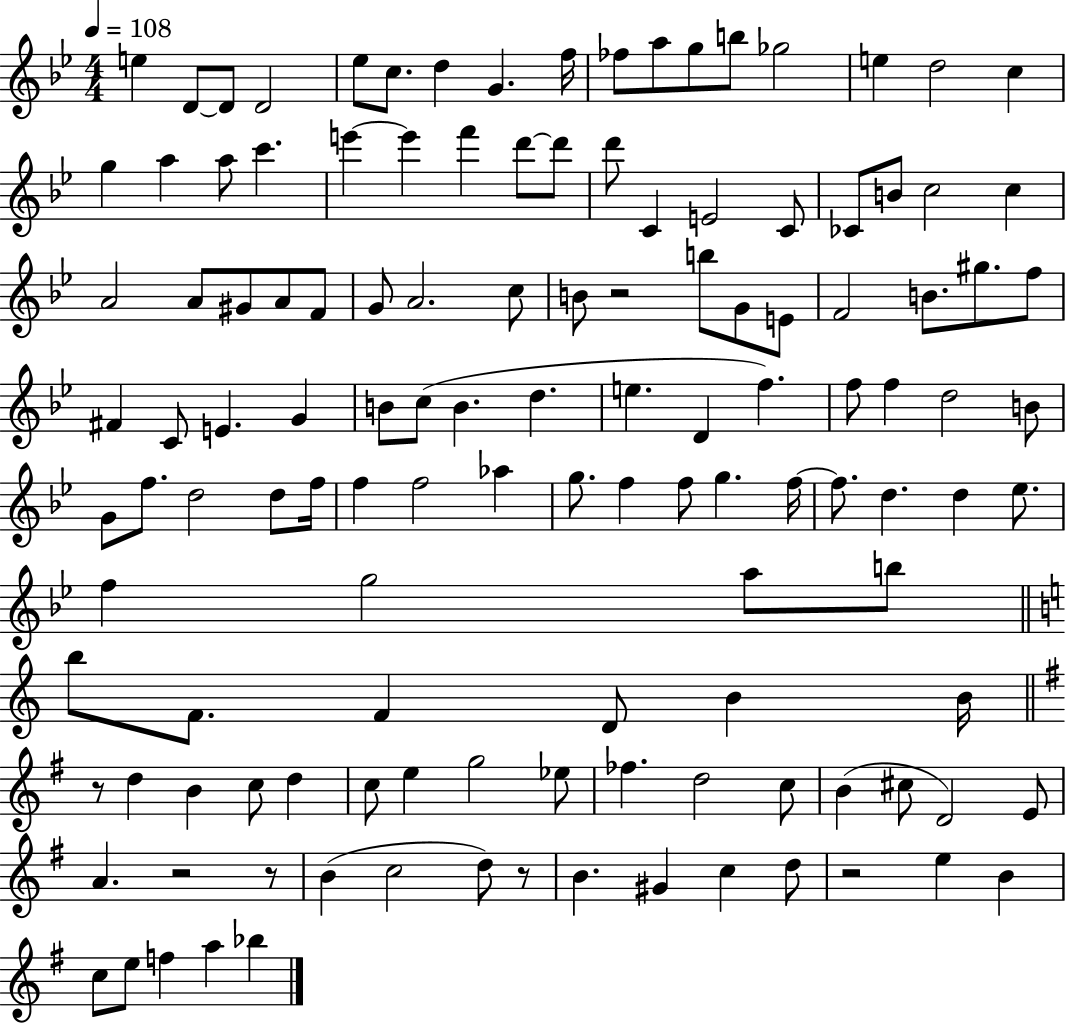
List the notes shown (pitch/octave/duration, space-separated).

E5/q D4/e D4/e D4/h Eb5/e C5/e. D5/q G4/q. F5/s Fb5/e A5/e G5/e B5/e Gb5/h E5/q D5/h C5/q G5/q A5/q A5/e C6/q. E6/q E6/q F6/q D6/e D6/e D6/e C4/q E4/h C4/e Cb4/e B4/e C5/h C5/q A4/h A4/e G#4/e A4/e F4/e G4/e A4/h. C5/e B4/e R/h B5/e G4/e E4/e F4/h B4/e. G#5/e. F5/e F#4/q C4/e E4/q. G4/q B4/e C5/e B4/q. D5/q. E5/q. D4/q F5/q. F5/e F5/q D5/h B4/e G4/e F5/e. D5/h D5/e F5/s F5/q F5/h Ab5/q G5/e. F5/q F5/e G5/q. F5/s F5/e. D5/q. D5/q Eb5/e. F5/q G5/h A5/e B5/e B5/e F4/e. F4/q D4/e B4/q B4/s R/e D5/q B4/q C5/e D5/q C5/e E5/q G5/h Eb5/e Fb5/q. D5/h C5/e B4/q C#5/e D4/h E4/e A4/q. R/h R/e B4/q C5/h D5/e R/e B4/q. G#4/q C5/q D5/e R/h E5/q B4/q C5/e E5/e F5/q A5/q Bb5/q